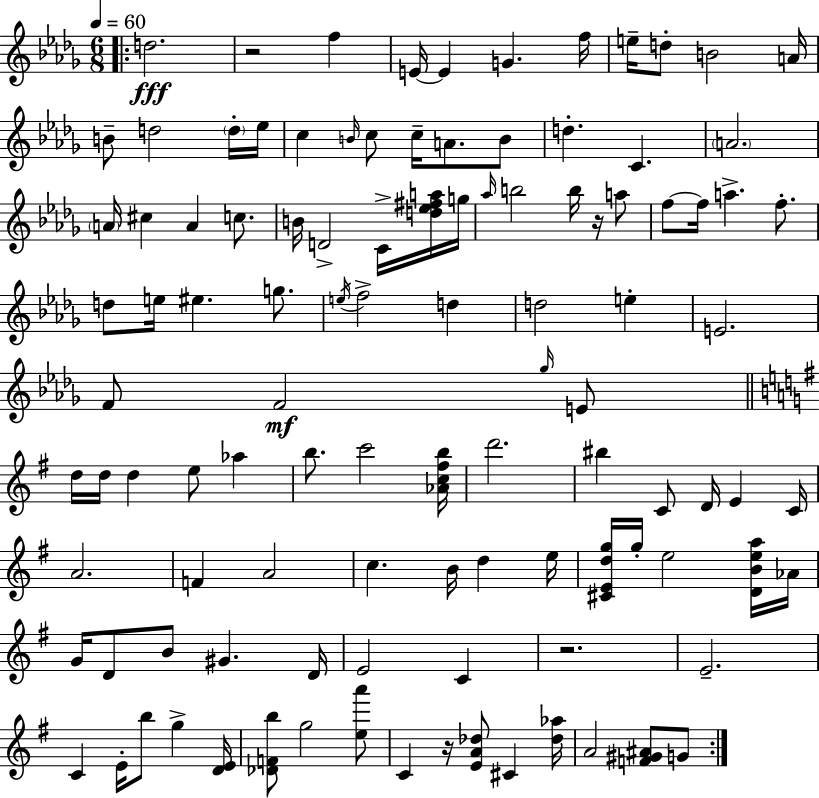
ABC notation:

X:1
T:
M:6/8
L:1/8
Q:1/4=60
K:Bbm
|: !fff!=d6 | z4 f2 | =E/2- =E2 =G3 f/2 | !tenuto!=e/2 .=d =B4 =A/2 |
!tenuto!=B =d4 .=d/2 e/2 | c2 {=B/2} c !tenuto!c/2 =A3/2 =B | .=d3 C3 | =A6 |
=A/2 ^c2 =A2 =c3/2 | =B/2 !accent!=D4 !accent!C/2 [=de^f=a]/2 =g/2 | {a/2} =b4 =b/2 z/2 =a | f- f/2 !accent!=a3 .f3/2 |
=d =e/2 ^e3 =g3/2 | {/=e/2} !accent!f4 =d2 | =d4 .=e2 | =E6 |
F !mf!F4 {g/2} =E ||
K:Em
d/2 d/2 d2 e _a2 | b3/2 c'4 [_Acfb]/2 | d'6 | ^b2 C D/2 E2 C/2 |
A6 | =F2 A4 | c3 B/2 d2 e/2 | [^CEdg]/2 .g/2 e4 [DBea]/2 _A/2 |
G/2 D B ^G3 D/2 | E4 C2 | z6 | !tenuto!E6 |
C2 .E/2 b !accent!g2 [DE]/2 | [_D=Fb] g4 [ea'] | C2 z/2 [EA_d] ^C2 [_d_a]/2 | A4 [=F^G^A] =G :|